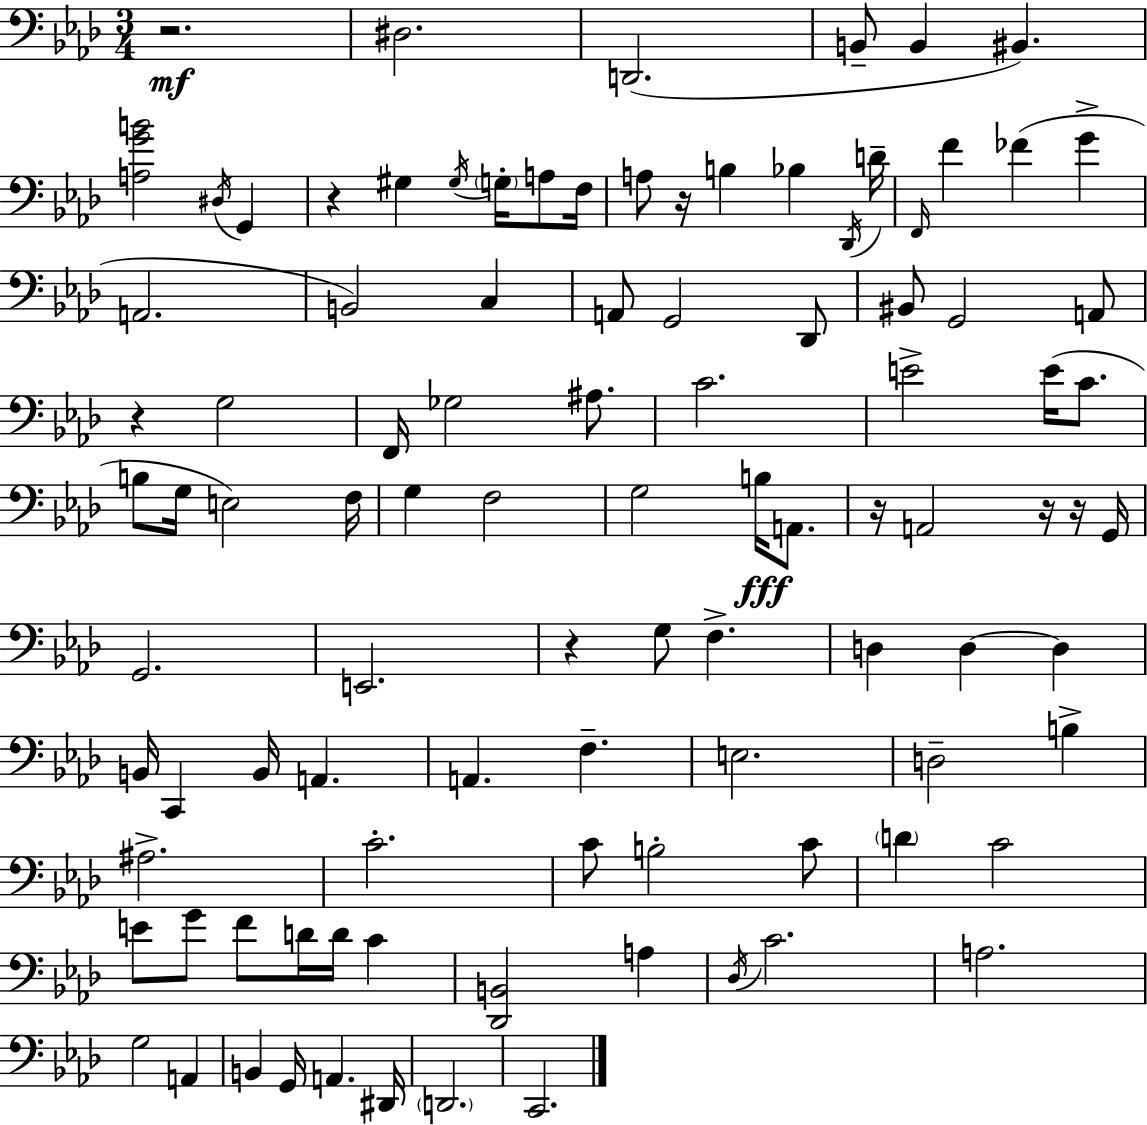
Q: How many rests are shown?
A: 8